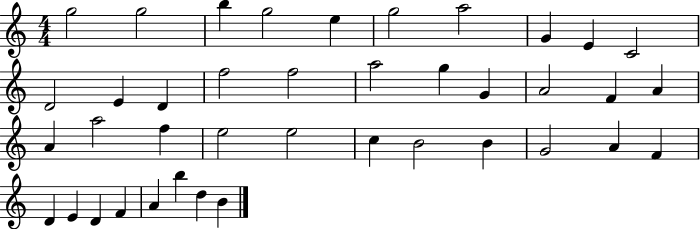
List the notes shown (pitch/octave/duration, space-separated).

G5/h G5/h B5/q G5/h E5/q G5/h A5/h G4/q E4/q C4/h D4/h E4/q D4/q F5/h F5/h A5/h G5/q G4/q A4/h F4/q A4/q A4/q A5/h F5/q E5/h E5/h C5/q B4/h B4/q G4/h A4/q F4/q D4/q E4/q D4/q F4/q A4/q B5/q D5/q B4/q